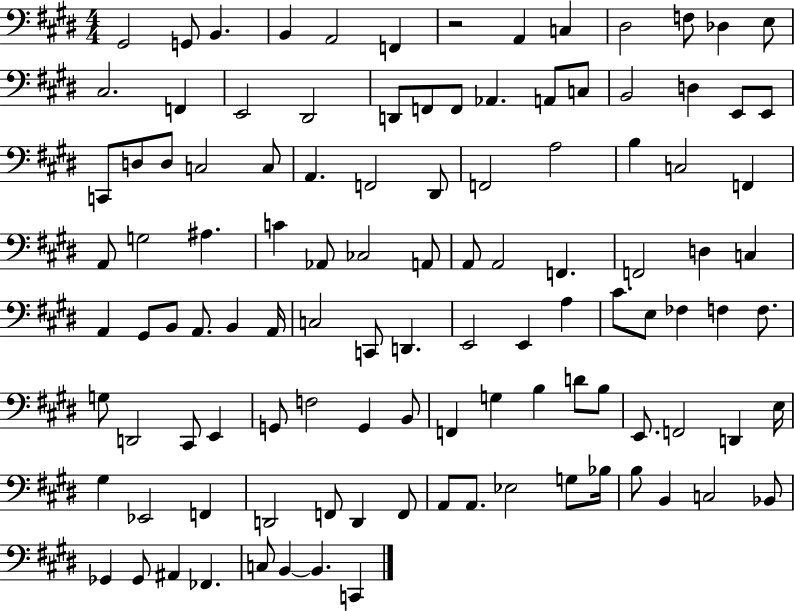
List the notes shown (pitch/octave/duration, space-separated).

G#2/h G2/e B2/q. B2/q A2/h F2/q R/h A2/q C3/q D#3/h F3/e Db3/q E3/e C#3/h. F2/q E2/h D#2/h D2/e F2/e F2/e Ab2/q. A2/e C3/e B2/h D3/q E2/e E2/e C2/e D3/e D3/e C3/h C3/e A2/q. F2/h D#2/e F2/h A3/h B3/q C3/h F2/q A2/e G3/h A#3/q. C4/q Ab2/e Cb3/h A2/e A2/e A2/h F2/q. F2/h D3/q C3/q A2/q G#2/e B2/e A2/e. B2/q A2/s C3/h C2/e D2/q. E2/h E2/q A3/q C#4/e. E3/e Fb3/q F3/q F3/e. G3/e D2/h C#2/e E2/q G2/e F3/h G2/q B2/e F2/q G3/q B3/q D4/e B3/e E2/e. F2/h D2/q E3/s G#3/q Eb2/h F2/q D2/h F2/e D2/q F2/e A2/e A2/e. Eb3/h G3/e Bb3/s B3/e B2/q C3/h Bb2/e Gb2/q Gb2/e A#2/q Fb2/q. C3/e B2/q B2/q. C2/q